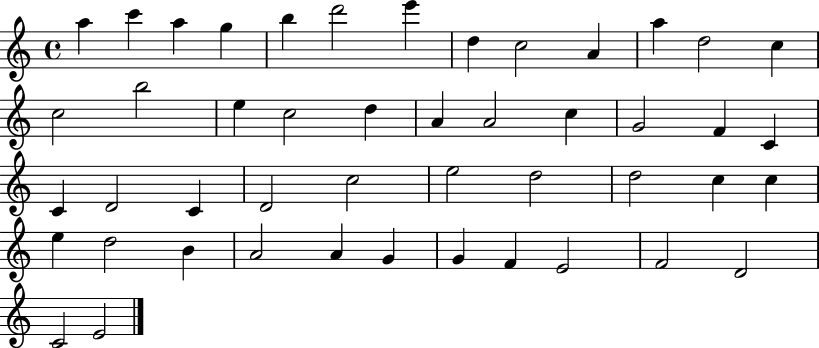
A5/q C6/q A5/q G5/q B5/q D6/h E6/q D5/q C5/h A4/q A5/q D5/h C5/q C5/h B5/h E5/q C5/h D5/q A4/q A4/h C5/q G4/h F4/q C4/q C4/q D4/h C4/q D4/h C5/h E5/h D5/h D5/h C5/q C5/q E5/q D5/h B4/q A4/h A4/q G4/q G4/q F4/q E4/h F4/h D4/h C4/h E4/h